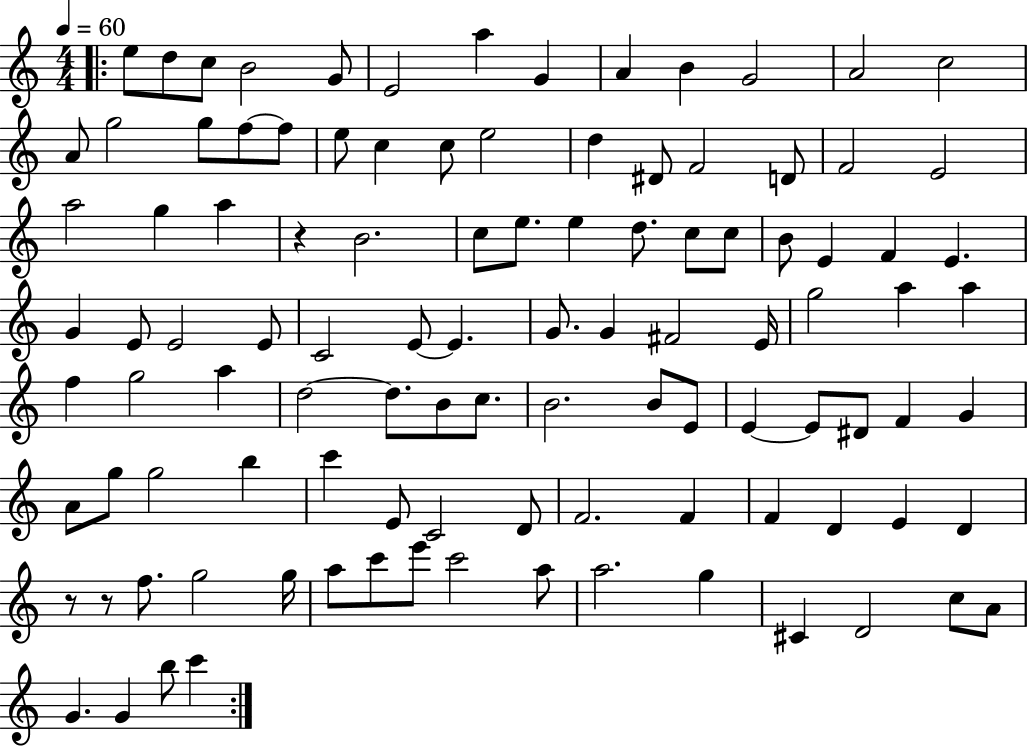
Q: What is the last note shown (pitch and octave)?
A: C6